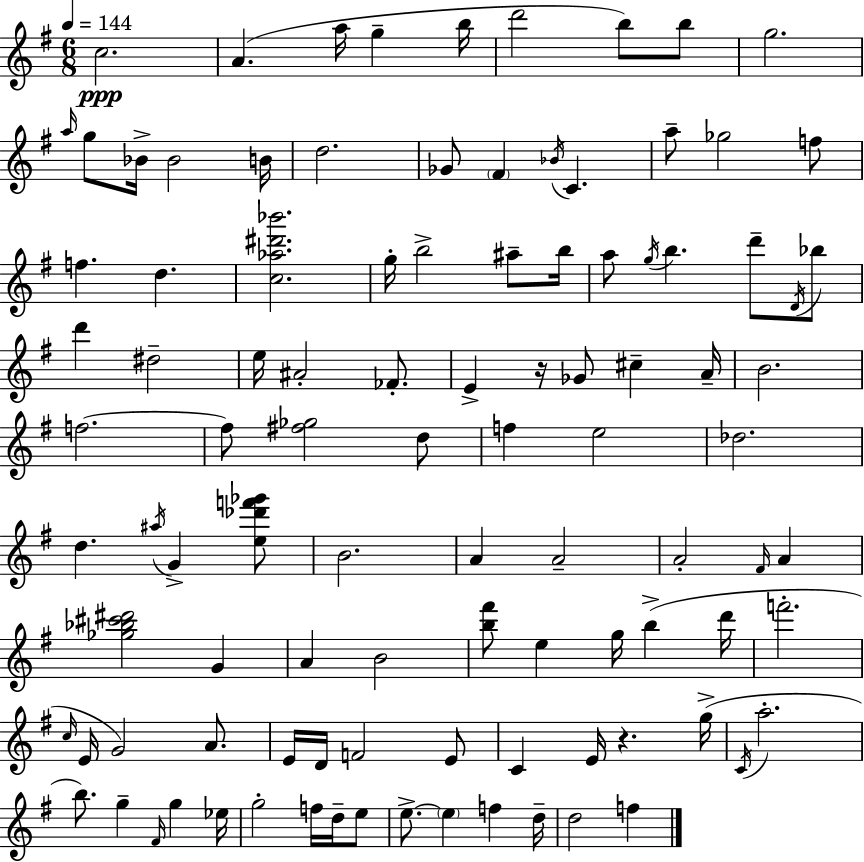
{
  \clef treble
  \numericTimeSignature
  \time 6/8
  \key e \minor
  \tempo 4 = 144
  c''2.\ppp | a'4.( a''16 g''4-- b''16 | d'''2 b''8) b''8 | g''2. | \break \grace { a''16 } g''8 bes'16-> bes'2 b'16 | d''2. | ges'8 \parenthesize fis'4 \acciaccatura { bes'16 } c'4. | a''8-- ges''2 f''8 | \break f''4. d''4. | <c'' aes'' dis''' bes'''>2. | g''16-. b''2-> ais''8-- b''16 | a''8 \acciaccatura { g''16 } b''4. d'''8-- \acciaccatura { d'16 } bes''8 | \break d'''4 dis''2-- | e''16 ais'2-. fes'8.-. | e'4-> r16 ges'8 cis''4-- a'16-- | b'2. | \break f''2.~ | f''8 <fis'' ges''>2 d''8 | f''4 e''2 | des''2. | \break d''4. \acciaccatura { ais''16 } g'4-> <e'' des''' f''' ges'''>8 | b'2. | a'4 a'2-- | a'2-. \grace { fis'16 } a'4 | \break <ges'' bes'' cis''' dis'''>2 g'4 | a'4 b'2 | <b'' fis'''>8 e''4 g''16 b''4->( d'''16 | f'''2.-. | \break \grace { c''16 } e'16 g'2) a'8. | e'16 d'16 f'2 e'8 | c'4 e'16 r4. g''16->( | \acciaccatura { c'16 } a''2.-. | \break b''8.) g''4-- \grace { fis'16 } g''4 ees''16 | g''2-. f''16 d''16-- e''8 | e''8.->~ \parenthesize e''4 f''4 d''16-- | d''2 f''4 | \break \bar "|."
}